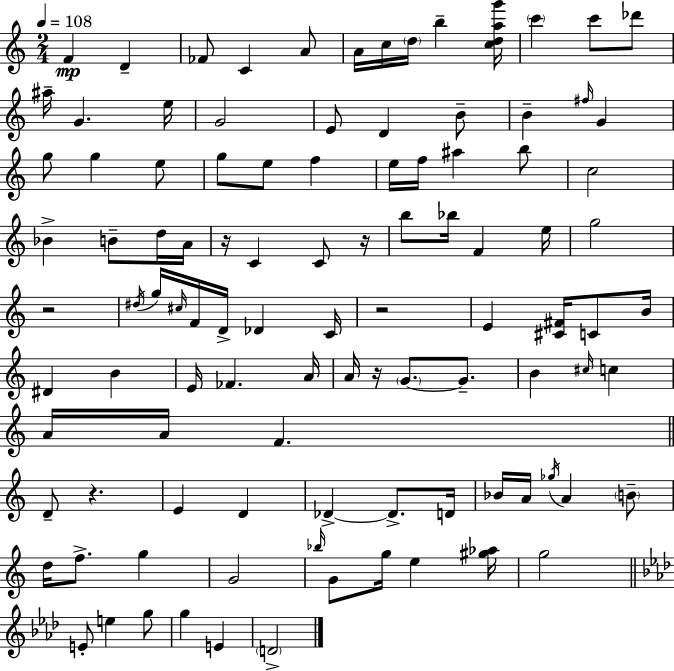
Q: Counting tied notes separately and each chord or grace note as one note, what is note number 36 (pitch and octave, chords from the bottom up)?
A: B4